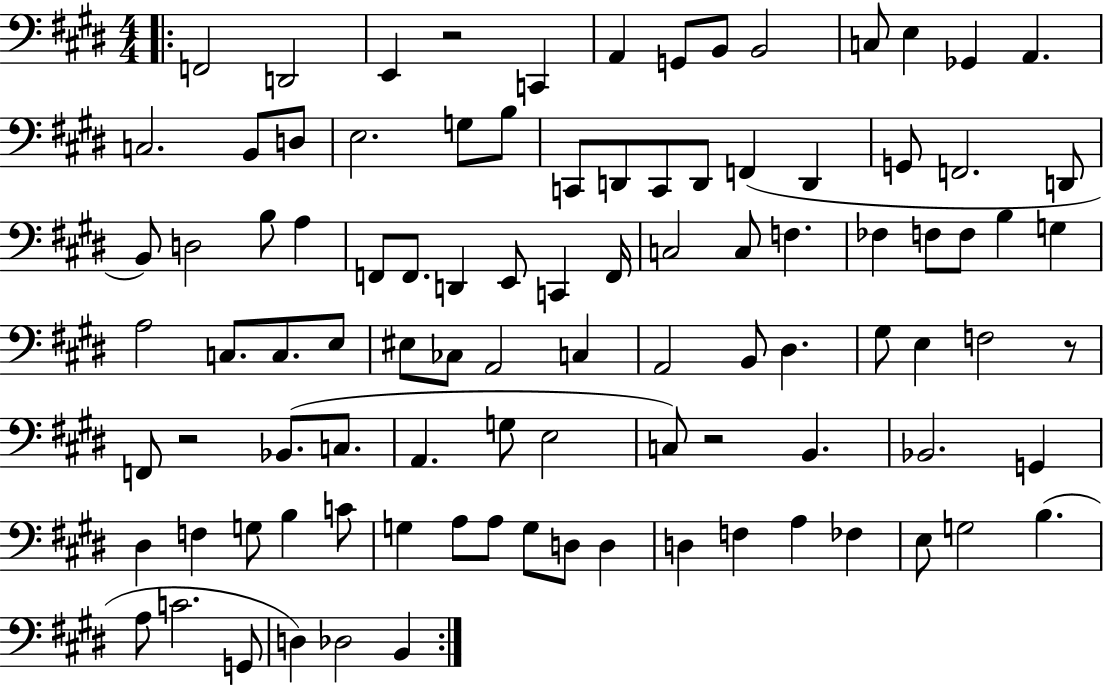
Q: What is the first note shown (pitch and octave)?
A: F2